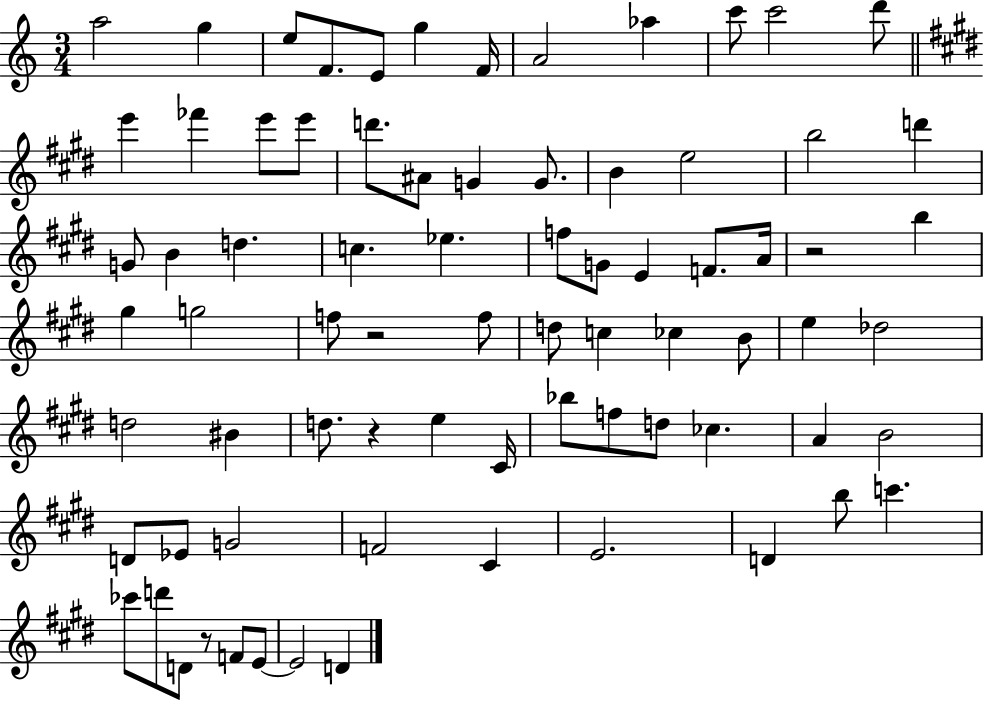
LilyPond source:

{
  \clef treble
  \numericTimeSignature
  \time 3/4
  \key c \major
  a''2 g''4 | e''8 f'8. e'8 g''4 f'16 | a'2 aes''4 | c'''8 c'''2 d'''8 | \break \bar "||" \break \key e \major e'''4 fes'''4 e'''8 e'''8 | d'''8. ais'8 g'4 g'8. | b'4 e''2 | b''2 d'''4 | \break g'8 b'4 d''4. | c''4. ees''4. | f''8 g'8 e'4 f'8. a'16 | r2 b''4 | \break gis''4 g''2 | f''8 r2 f''8 | d''8 c''4 ces''4 b'8 | e''4 des''2 | \break d''2 bis'4 | d''8. r4 e''4 cis'16 | bes''8 f''8 d''8 ces''4. | a'4 b'2 | \break d'8 ees'8 g'2 | f'2 cis'4 | e'2. | d'4 b''8 c'''4. | \break ces'''8 d'''8 d'8 r8 f'8 e'8~ | e'2 d'4 | \bar "|."
}